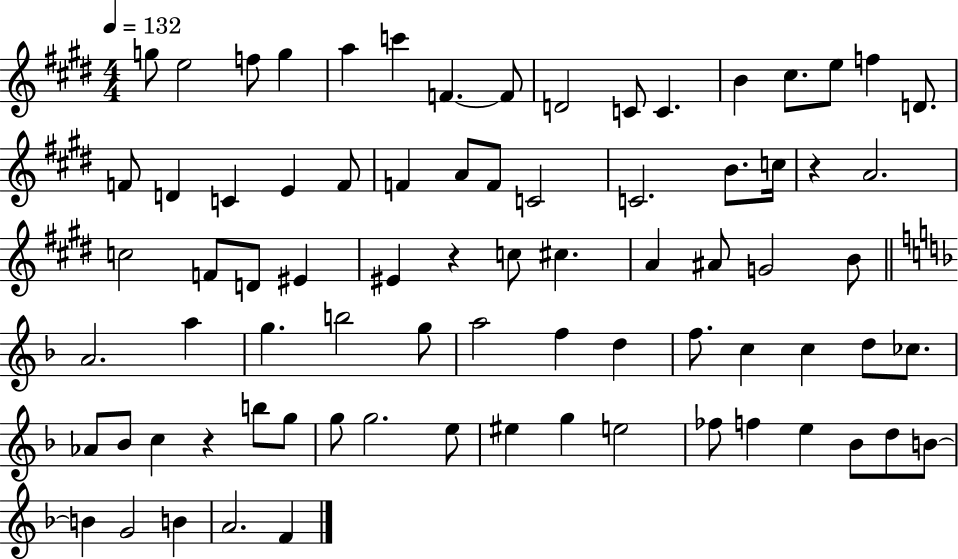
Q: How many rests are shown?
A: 3